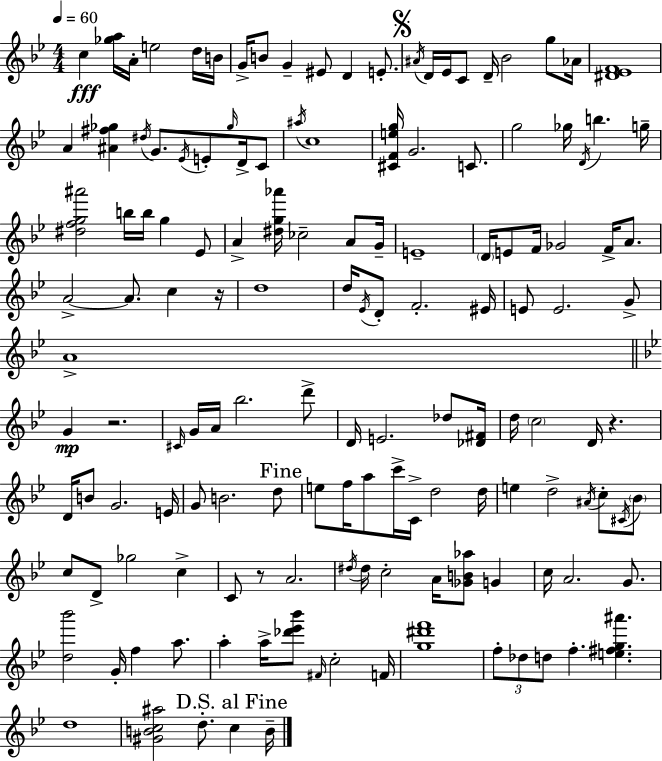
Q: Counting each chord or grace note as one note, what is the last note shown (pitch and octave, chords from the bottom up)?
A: B4